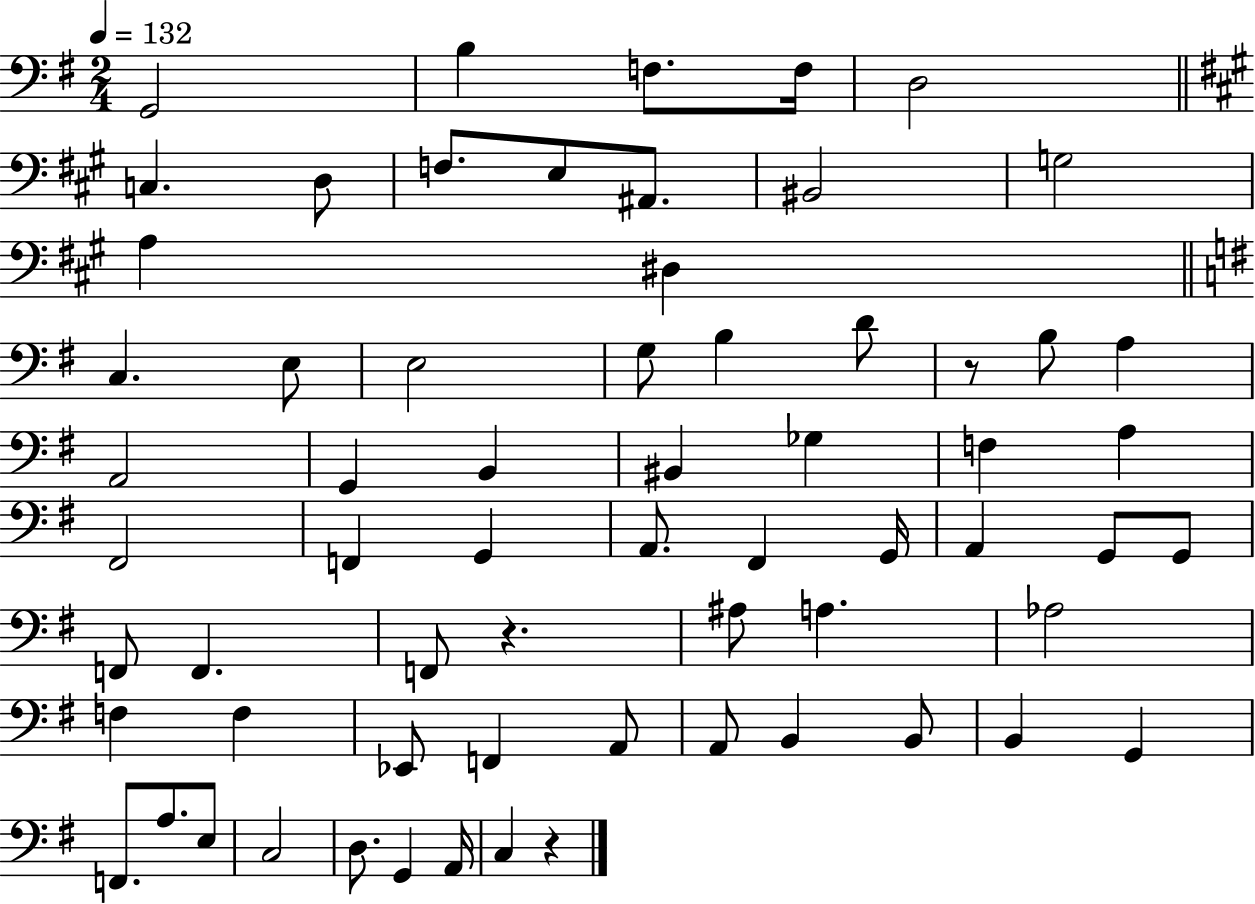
{
  \clef bass
  \numericTimeSignature
  \time 2/4
  \key g \major
  \tempo 4 = 132
  g,2 | b4 f8. f16 | d2 | \bar "||" \break \key a \major c4. d8 | f8. e8 ais,8. | bis,2 | g2 | \break a4 dis4 | \bar "||" \break \key g \major c4. e8 | e2 | g8 b4 d'8 | r8 b8 a4 | \break a,2 | g,4 b,4 | bis,4 ges4 | f4 a4 | \break fis,2 | f,4 g,4 | a,8. fis,4 g,16 | a,4 g,8 g,8 | \break f,8 f,4. | f,8 r4. | ais8 a4. | aes2 | \break f4 f4 | ees,8 f,4 a,8 | a,8 b,4 b,8 | b,4 g,4 | \break f,8. a8. e8 | c2 | d8. g,4 a,16 | c4 r4 | \break \bar "|."
}